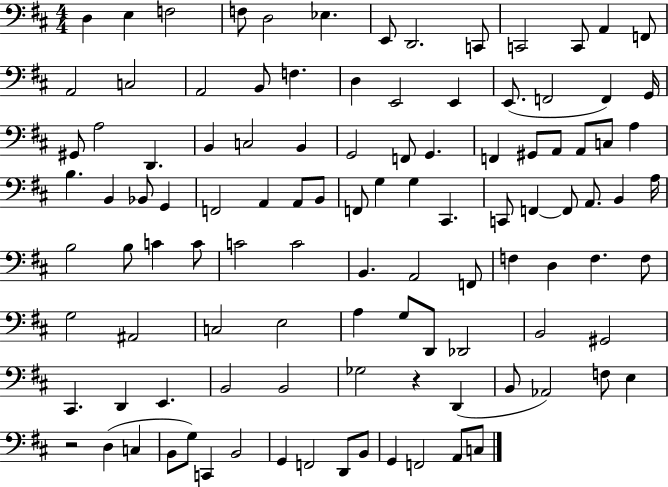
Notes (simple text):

D3/q E3/q F3/h F3/e D3/h Eb3/q. E2/e D2/h. C2/e C2/h C2/e A2/q F2/e A2/h C3/h A2/h B2/e F3/q. D3/q E2/h E2/q E2/e. F2/h F2/q G2/s G#2/e A3/h D2/q. B2/q C3/h B2/q G2/h F2/e G2/q. F2/q G#2/e A2/e A2/e C3/e A3/q B3/q. B2/q Bb2/e G2/q F2/h A2/q A2/e B2/e F2/e G3/q G3/q C#2/q. C2/e F2/q F2/e A2/e. B2/q A3/s B3/h B3/e C4/q C4/e C4/h C4/h B2/q. A2/h F2/e F3/q D3/q F3/q. F3/e G3/h A#2/h C3/h E3/h A3/q G3/e D2/e Db2/h B2/h G#2/h C#2/q. D2/q E2/q. B2/h B2/h Gb3/h R/q D2/q B2/e Ab2/h F3/e E3/q R/h D3/q C3/q B2/e G3/e C2/q B2/h G2/q F2/h D2/e B2/e G2/q F2/h A2/e C3/e